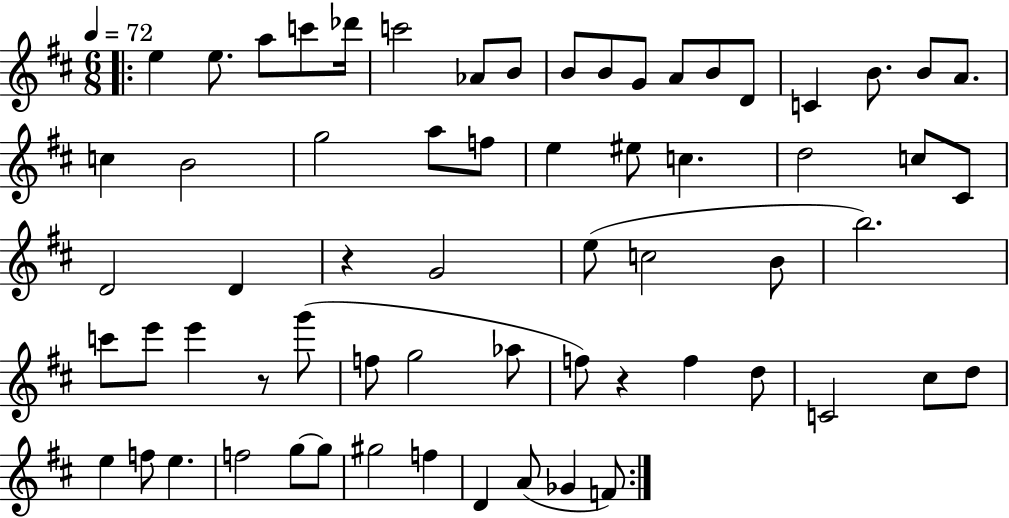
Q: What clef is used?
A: treble